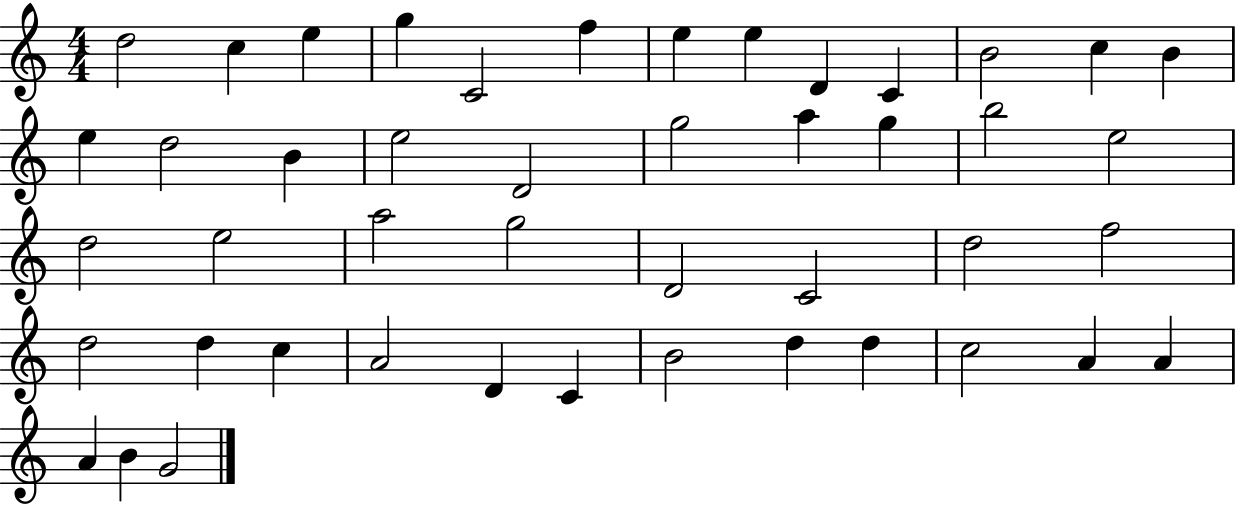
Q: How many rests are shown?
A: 0